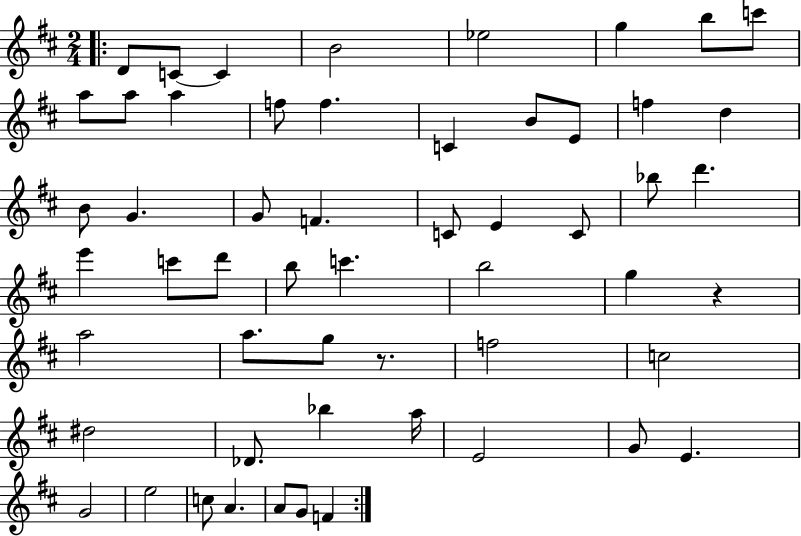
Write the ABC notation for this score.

X:1
T:
M:2/4
L:1/8
K:D
|: D =C- =C2 | B4 | _e4 | g2 b =c' |
a a a2 | =f =f3 | =C2 B E | =f2 d2 |
B G3 | G =F3 | =C E2 =C | _b d'3 |
e'2 =c' d' | b =c'3 | b4 | g2 z2 |
a4 | a3/2 g z3/2 | =f4 | =c4 |
^d4 | _D3/2 _b2 a/2 | E4 | G E3 |
G4 | e4 | =c A3 | A G =F2 :|